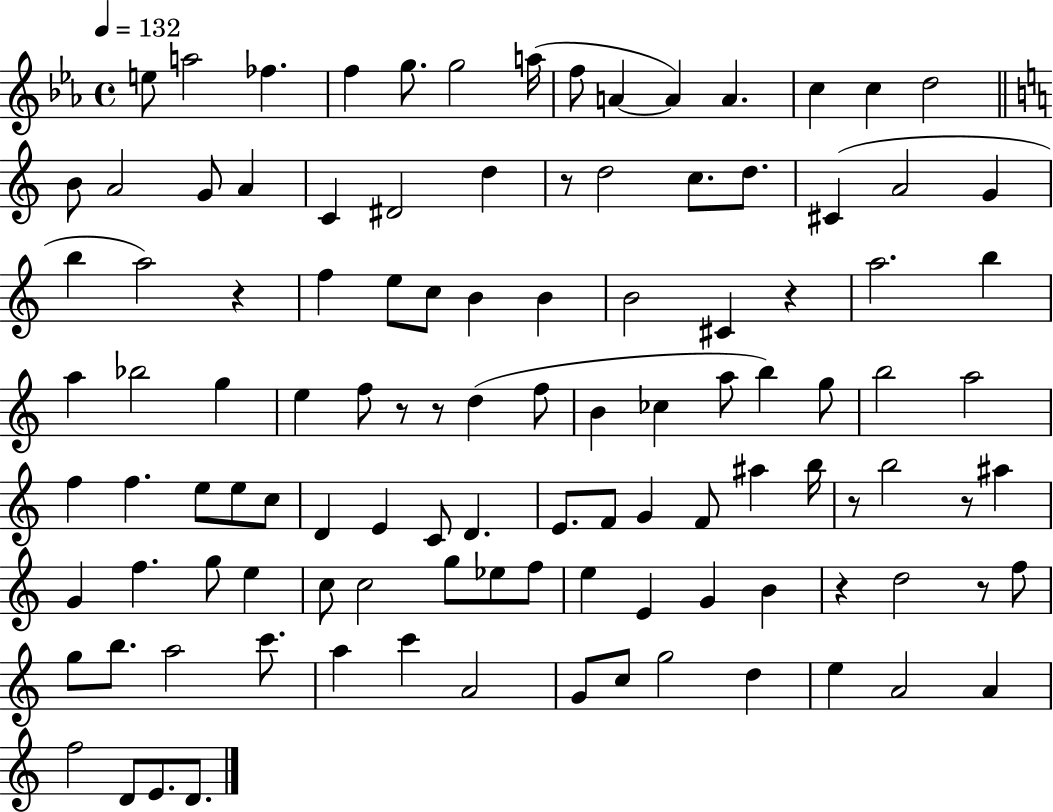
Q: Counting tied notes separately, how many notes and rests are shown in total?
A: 111